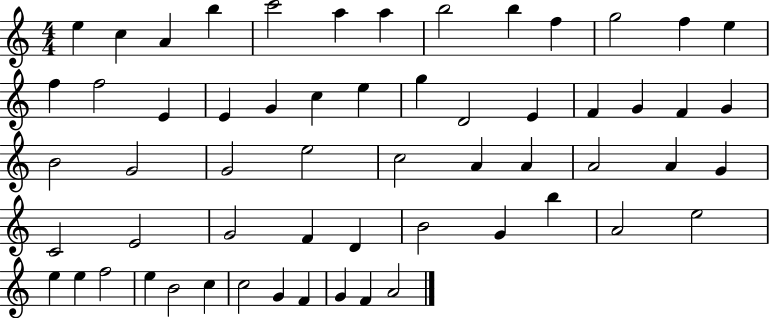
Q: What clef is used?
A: treble